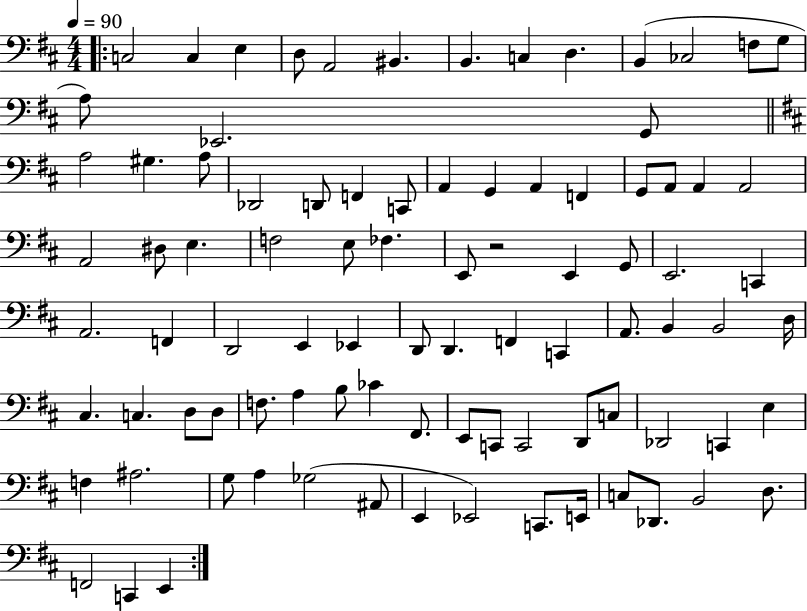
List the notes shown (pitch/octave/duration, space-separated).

C3/h C3/q E3/q D3/e A2/h B#2/q. B2/q. C3/q D3/q. B2/q Cb3/h F3/e G3/e A3/e Eb2/h. G2/e A3/h G#3/q. A3/e Db2/h D2/e F2/q C2/e A2/q G2/q A2/q F2/q G2/e A2/e A2/q A2/h A2/h D#3/e E3/q. F3/h E3/e Fb3/q. E2/e R/h E2/q G2/e E2/h. C2/q A2/h. F2/q D2/h E2/q Eb2/q D2/e D2/q. F2/q C2/q A2/e. B2/q B2/h D3/s C#3/q. C3/q. D3/e D3/e F3/e. A3/q B3/e Cb4/q F#2/e. E2/e C2/e C2/h D2/e C3/e Db2/h C2/q E3/q F3/q A#3/h. G3/e A3/q Gb3/h A#2/e E2/q Eb2/h C2/e. E2/s C3/e Db2/e. B2/h D3/e. F2/h C2/q E2/q